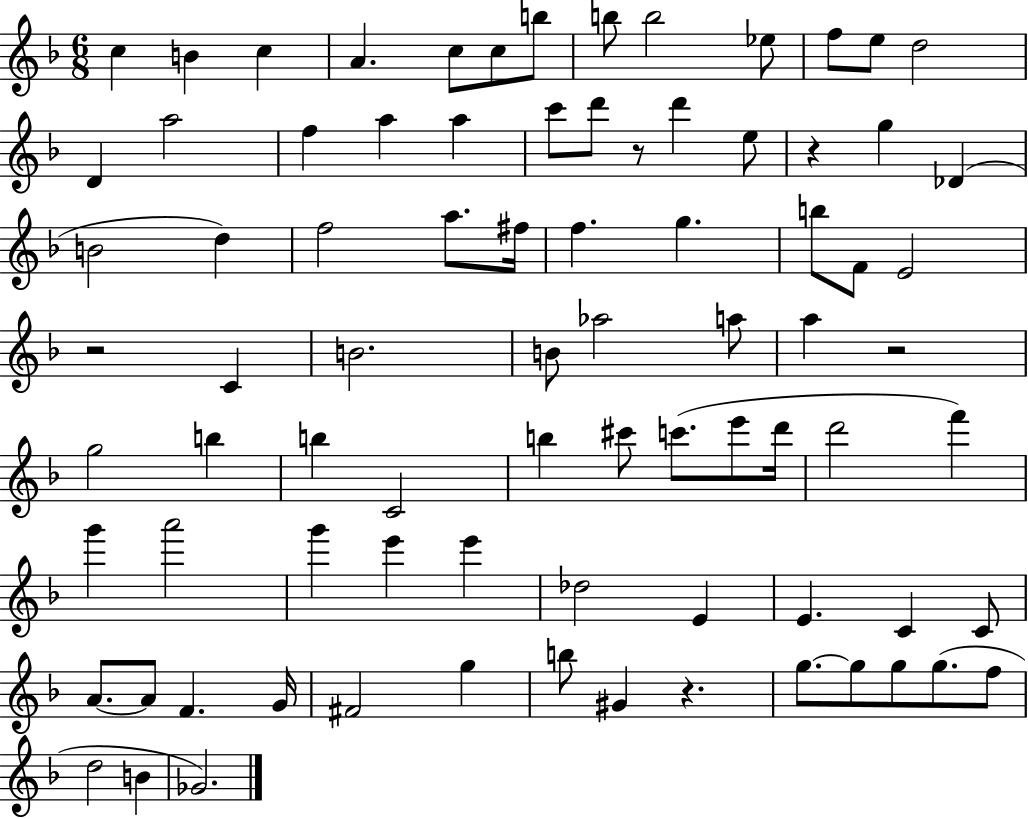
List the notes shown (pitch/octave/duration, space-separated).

C5/q B4/q C5/q A4/q. C5/e C5/e B5/e B5/e B5/h Eb5/e F5/e E5/e D5/h D4/q A5/h F5/q A5/q A5/q C6/e D6/e R/e D6/q E5/e R/q G5/q Db4/q B4/h D5/q F5/h A5/e. F#5/s F5/q. G5/q. B5/e F4/e E4/h R/h C4/q B4/h. B4/e Ab5/h A5/e A5/q R/h G5/h B5/q B5/q C4/h B5/q C#6/e C6/e. E6/e D6/s D6/h F6/q G6/q A6/h G6/q E6/q E6/q Db5/h E4/q E4/q. C4/q C4/e A4/e. A4/e F4/q. G4/s F#4/h G5/q B5/e G#4/q R/q. G5/e. G5/e G5/e G5/e. F5/e D5/h B4/q Gb4/h.